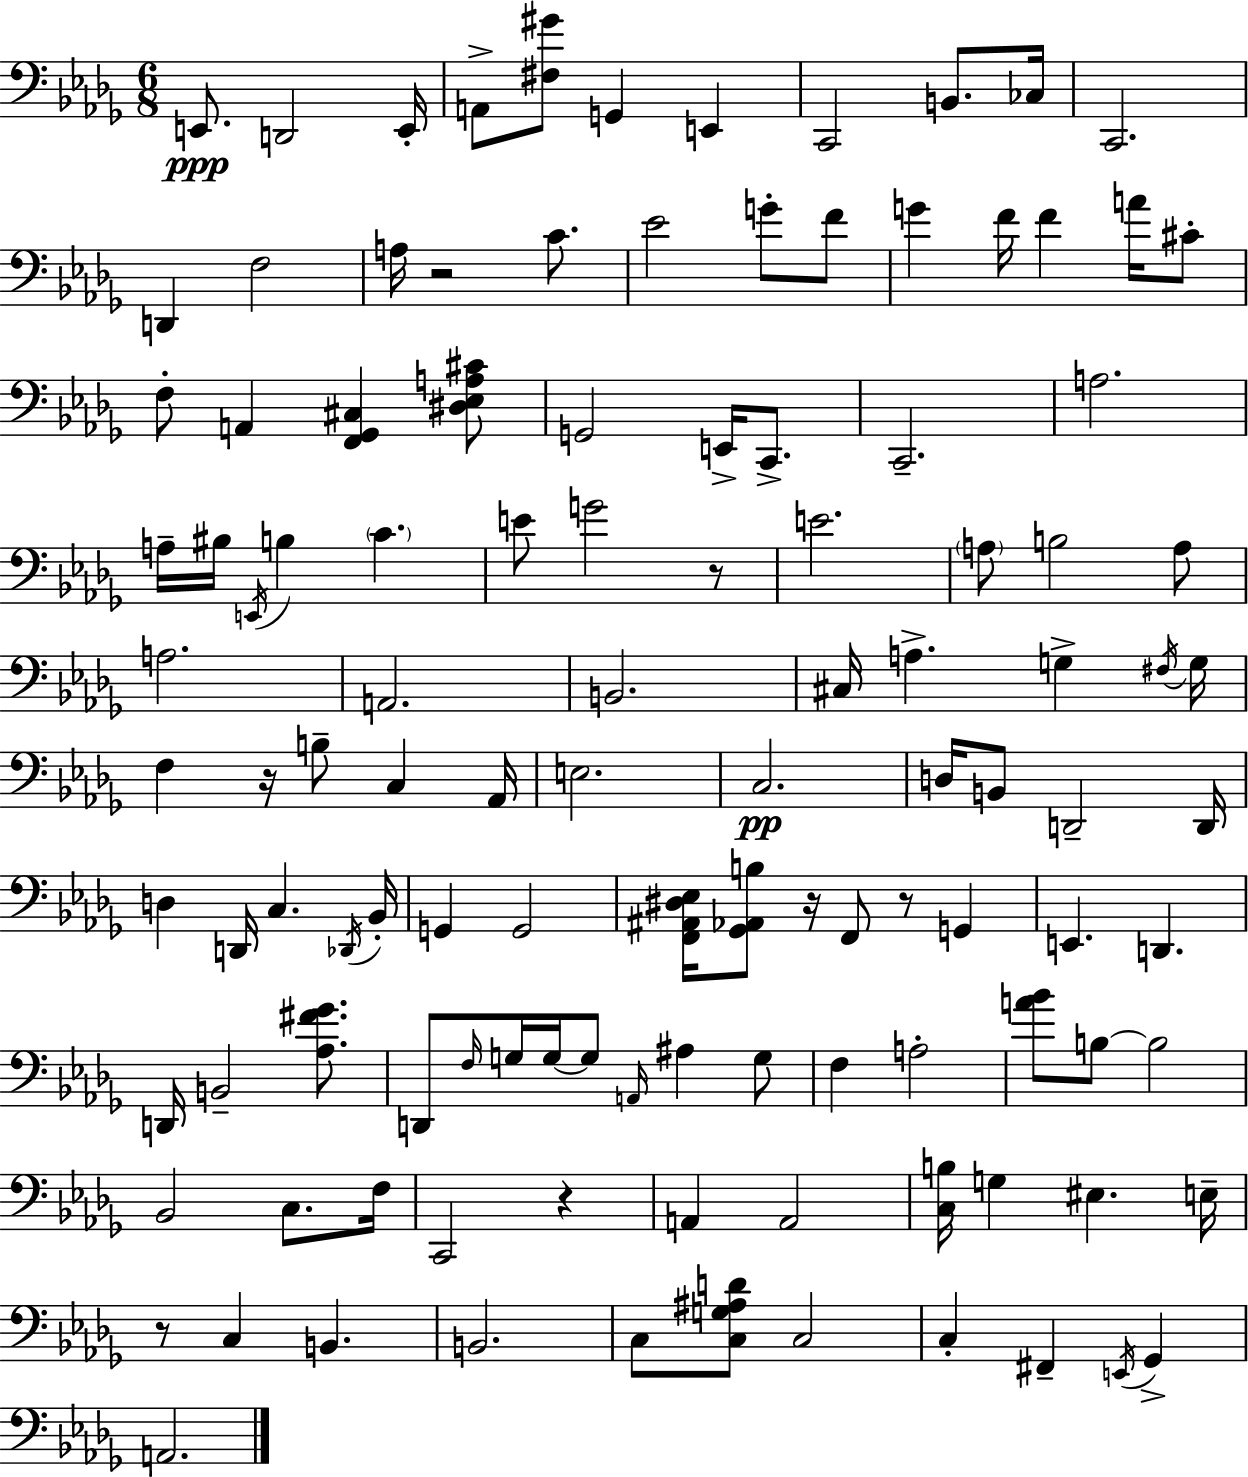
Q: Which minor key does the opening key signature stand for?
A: Bb minor